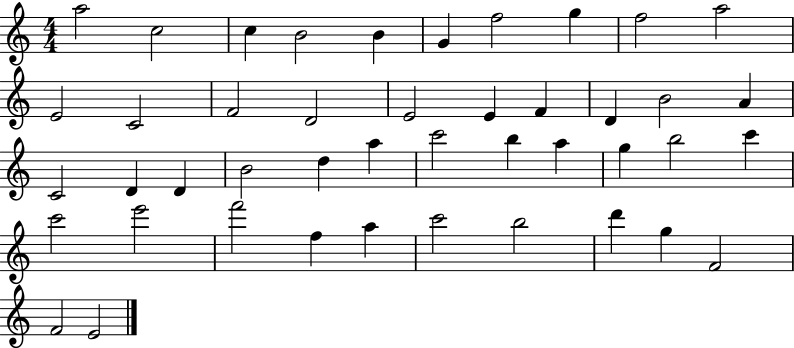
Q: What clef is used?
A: treble